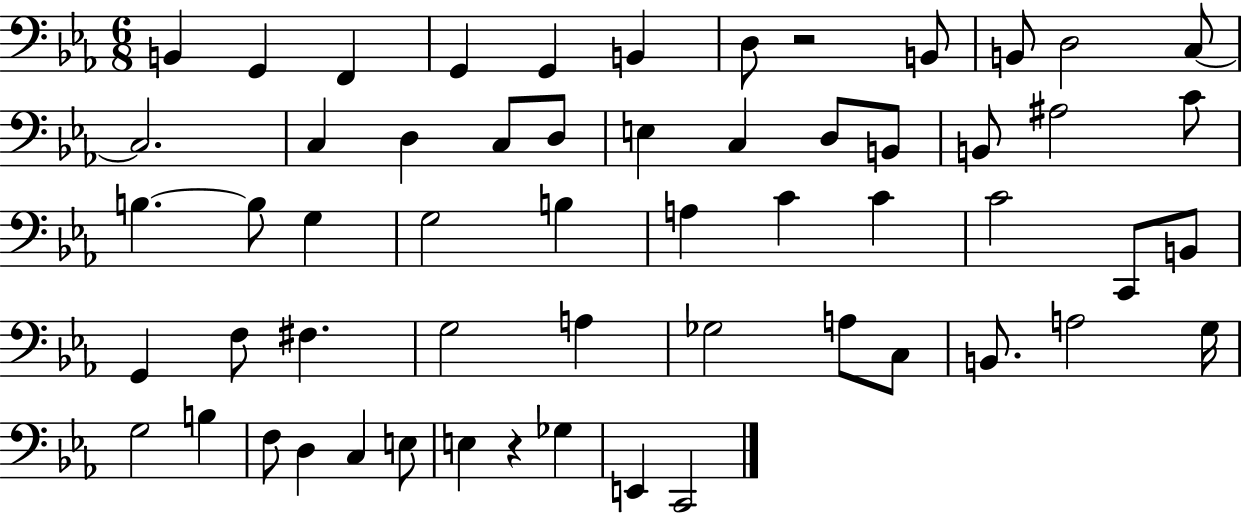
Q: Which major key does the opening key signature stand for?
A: Eb major